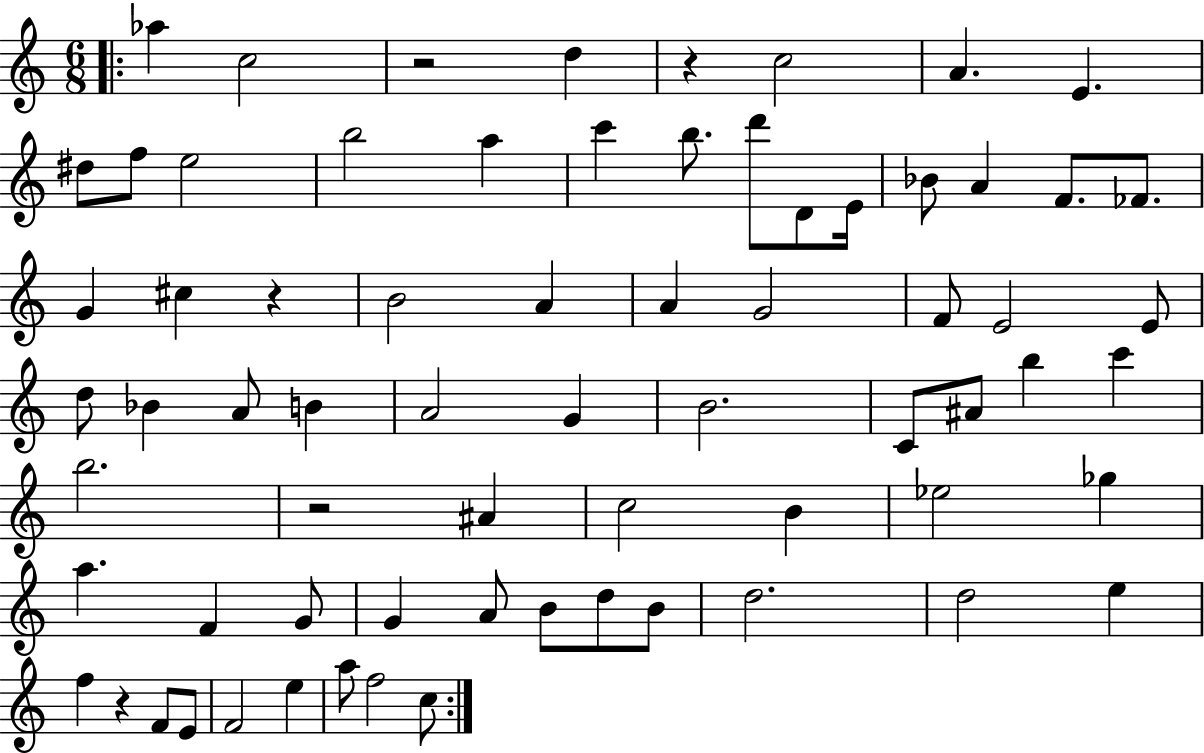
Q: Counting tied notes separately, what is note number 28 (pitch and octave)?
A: E4